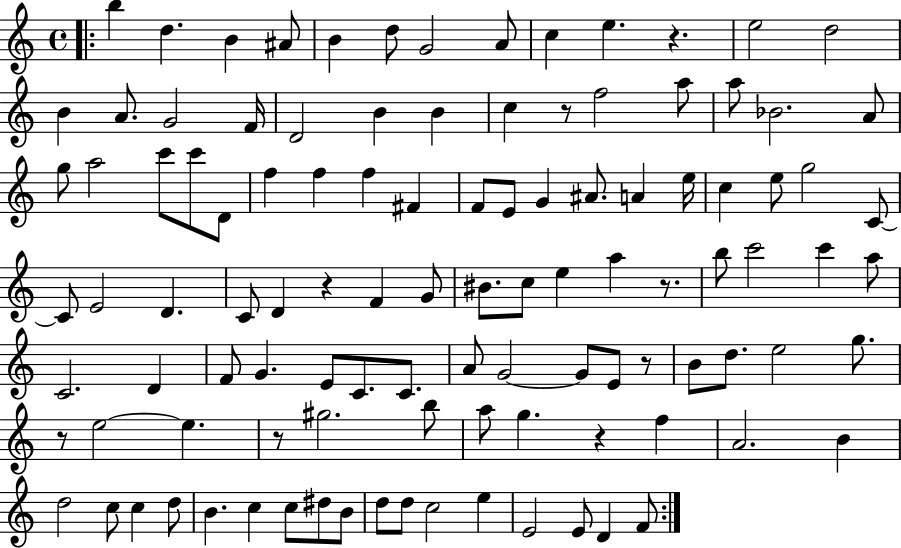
B5/q D5/q. B4/q A#4/e B4/q D5/e G4/h A4/e C5/q E5/q. R/q. E5/h D5/h B4/q A4/e. G4/h F4/s D4/h B4/q B4/q C5/q R/e F5/h A5/e A5/e Bb4/h. A4/e G5/e A5/h C6/e C6/e D4/e F5/q F5/q F5/q F#4/q F4/e E4/e G4/q A#4/e. A4/q E5/s C5/q E5/e G5/h C4/e C4/e E4/h D4/q. C4/e D4/q R/q F4/q G4/e B#4/e. C5/e E5/q A5/q R/e. B5/e C6/h C6/q A5/e C4/h. D4/q F4/e G4/q. E4/e C4/e. C4/e. A4/e G4/h G4/e E4/e R/e B4/e D5/e. E5/h G5/e. R/e E5/h E5/q. R/e G#5/h. B5/e A5/e G5/q. R/q F5/q A4/h. B4/q D5/h C5/e C5/q D5/e B4/q. C5/q C5/e D#5/e B4/e D5/e D5/e C5/h E5/q E4/h E4/e D4/q F4/e